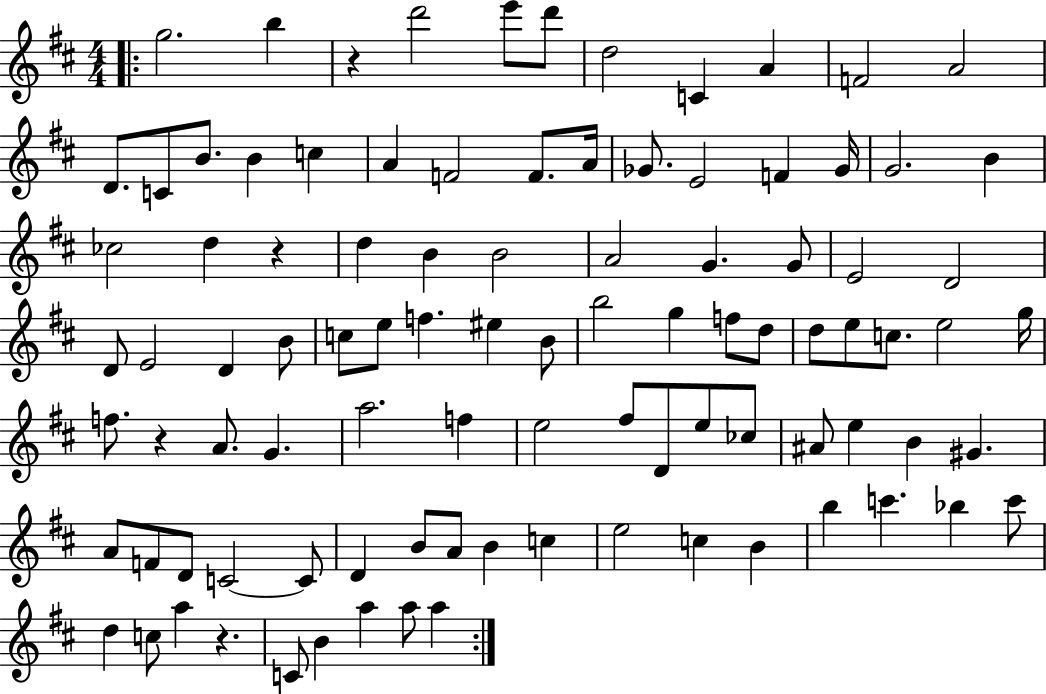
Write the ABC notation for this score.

X:1
T:
M:4/4
L:1/8
K:D
|: g6 b2 | z2 d'4 e' d' | d4 =C2 A2 | =F4 A4 |
D3/2 =C B3/2 B2 =c2 | A2 =F4 =F3/2 A/2 | _G3/2 E4 =F2 _G/2 | G6 B2 |
_c4 d2 z2 | d2 B2 B4 | A4 G3 G | E4 D4 |
D E4 D2 B | =c e =f3 ^e2 B | b4 g2 =f d | d e =c3/2 e4 g/2 |
=f3/2 z2 A3/2 G3 | a6 =f2 | e4 f D e _c | ^A e2 B2 ^G3 |
A =F D =C4- =C | D2 B A B2 =c2 | e4 =c2 B2 | b2 =c'3 _b2 =c' |
d2 =c a2 z3 | =C B2 a2 a a2 :|